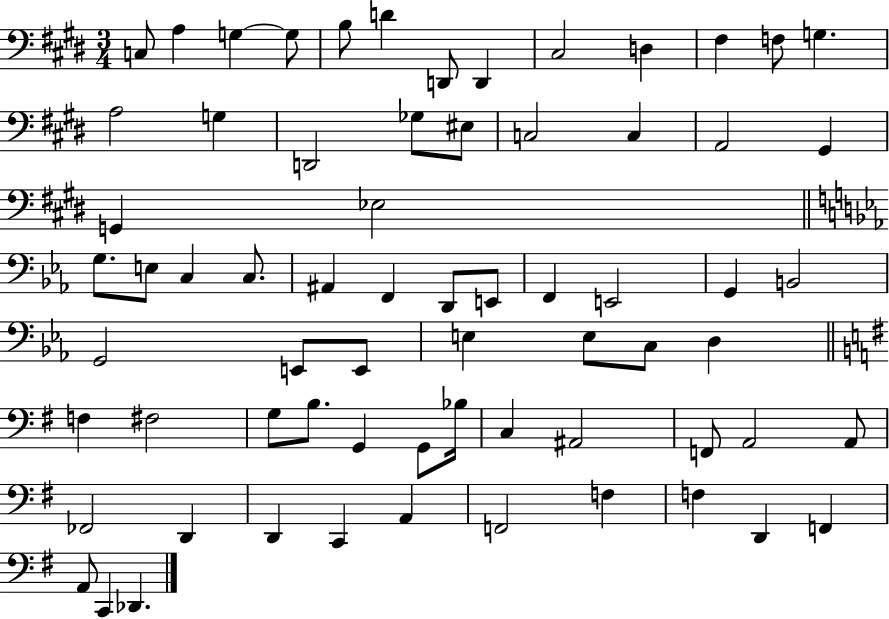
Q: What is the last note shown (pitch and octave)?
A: Db2